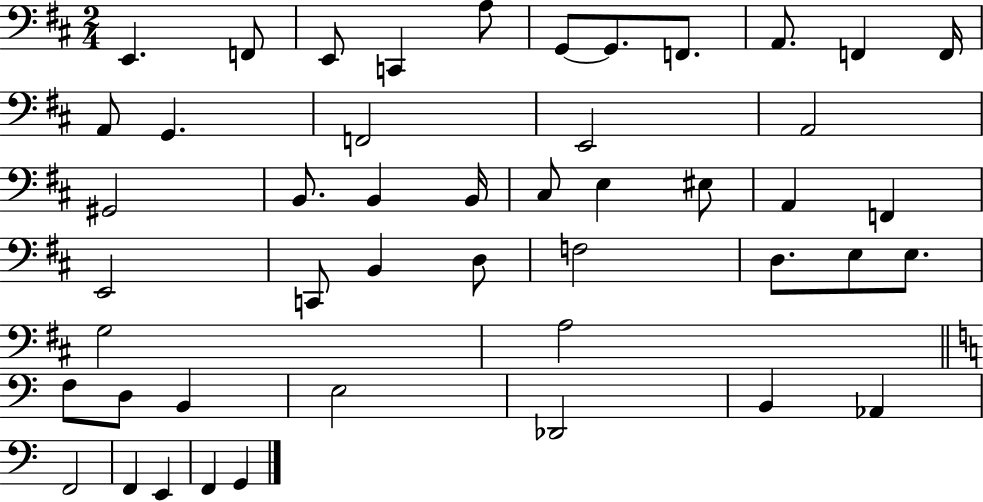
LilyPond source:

{
  \clef bass
  \numericTimeSignature
  \time 2/4
  \key d \major
  e,4. f,8 | e,8 c,4 a8 | g,8~ g,8. f,8. | a,8. f,4 f,16 | \break a,8 g,4. | f,2 | e,2 | a,2 | \break gis,2 | b,8. b,4 b,16 | cis8 e4 eis8 | a,4 f,4 | \break e,2 | c,8 b,4 d8 | f2 | d8. e8 e8. | \break g2 | a2 | \bar "||" \break \key c \major f8 d8 b,4 | e2 | des,2 | b,4 aes,4 | \break f,2 | f,4 e,4 | f,4 g,4 | \bar "|."
}